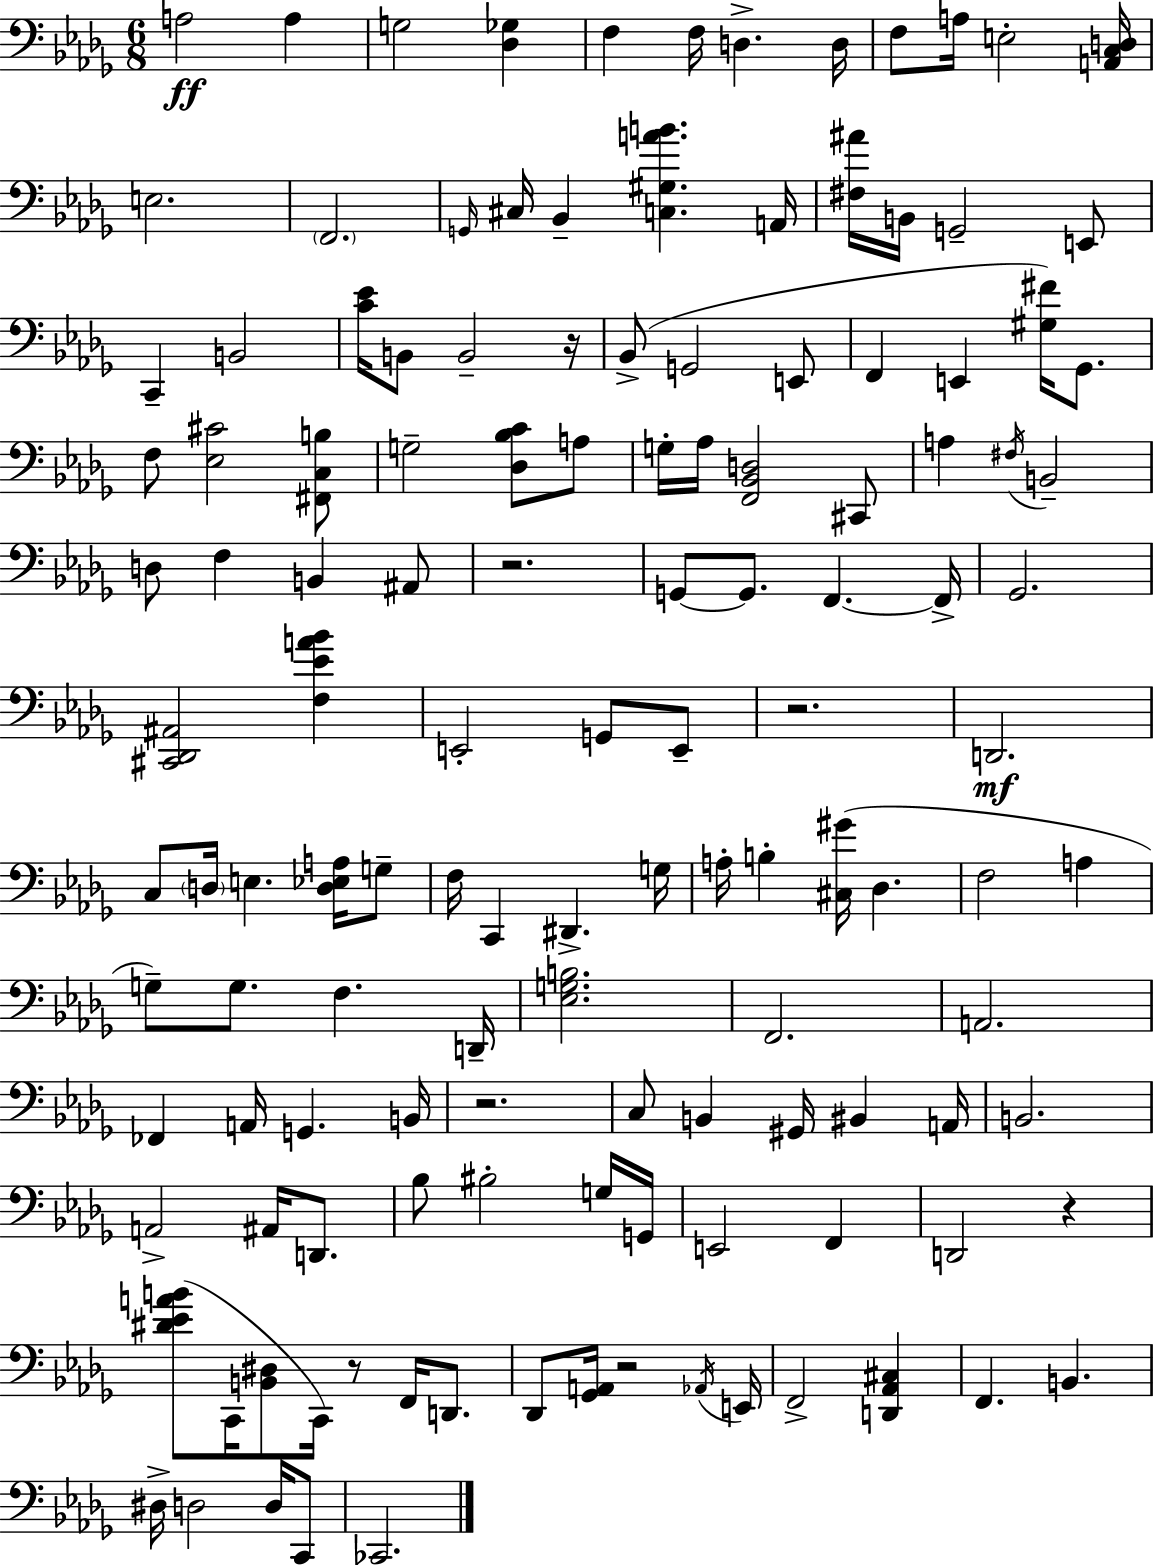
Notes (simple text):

A3/h A3/q G3/h [Db3,Gb3]/q F3/q F3/s D3/q. D3/s F3/e A3/s E3/h [A2,C3,D3]/s E3/h. F2/h. {G2/s} C#3/s Bb2/q [C3,G#3,A4,B4]/q. A2/s [F#3,A#4]/s B2/s G2/h E2/e C2/q B2/h [C4,Eb4]/s B2/e B2/h R/s Bb2/e G2/h E2/e F2/q E2/q [G#3,F#4]/s Gb2/e. F3/e [Eb3,C#4]/h [F#2,C3,B3]/e G3/h [Db3,Bb3,C4]/e A3/e G3/s Ab3/s [F2,Bb2,D3]/h C#2/e A3/q {F#3/s} B2/h D3/e F3/q B2/q A#2/e R/h. G2/e G2/e. F2/q. F2/s Gb2/h. [C#2,Db2,A#2]/h [F3,Eb4,A4,Bb4]/q E2/h G2/e E2/e R/h. D2/h. C3/e D3/s E3/q. [D3,Eb3,A3]/s G3/e F3/s C2/q D#2/q. G3/s A3/s B3/q [C#3,G#4]/s Db3/q. F3/h A3/q G3/e G3/e. F3/q. D2/s [Eb3,G3,B3]/h. F2/h. A2/h. Fb2/q A2/s G2/q. B2/s R/h. C3/e B2/q G#2/s B#2/q A2/s B2/h. A2/h A#2/s D2/e. Bb3/e B#3/h G3/s G2/s E2/h F2/q D2/h R/q [D#4,Eb4,A4,B4]/e C2/s [B2,D#3]/e C2/s R/e F2/s D2/e. Db2/e [Gb2,A2]/s R/h {Ab2/s} E2/s F2/h [D2,Ab2,C#3]/q F2/q. B2/q. D#3/s D3/h D3/s C2/e Cb2/h.